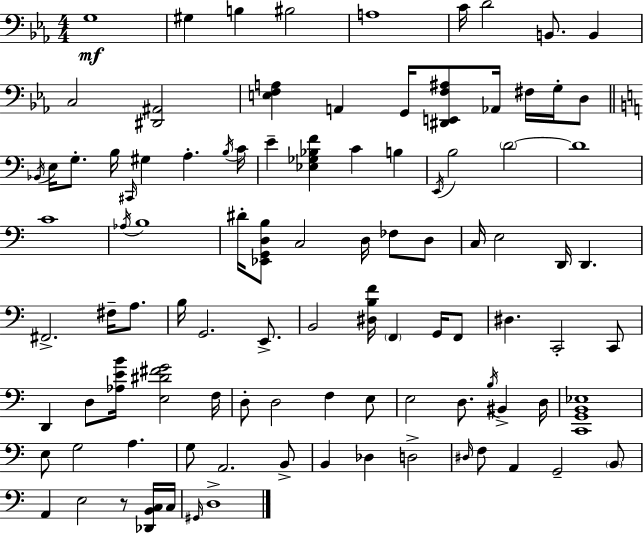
G3/w G#3/q B3/q B#3/h A3/w C4/s D4/h B2/e. B2/q C3/h [D#2,A#2]/h [E3,F3,A3]/q A2/q G2/s [D#2,E2,F3,A#3]/e Ab2/s F#3/s G3/s D3/e {Bb2/s} E3/s G3/e. B3/s {C#2/s} G#3/q A3/q. {B3/s} C4/s E4/q [Eb3,Gb3,Bb3,F4]/q C4/q B3/q {E2/s} B3/h D4/h D4/w C4/w {Ab3/s} B3/w D#4/s [Eb2,G2,D3,B3]/e C3/h D3/s Fb3/e D3/e C3/s E3/h D2/s D2/q. F#2/h. F#3/s A3/e. B3/s G2/h. E2/e. B2/h [D#3,B3,F4]/s F2/q G2/s F2/e D#3/q. C2/h C2/e D2/q D3/e [Ab3,E4,B4]/s [E3,D#4,F#4,G4]/h F3/s D3/e D3/h F3/q E3/e E3/h D3/e. {B3/s} B#2/q D3/s [C2,G2,B2,Eb3]/w E3/e G3/h A3/q. G3/e A2/h. B2/e B2/q Db3/q D3/h {D#3/s} F3/e A2/q G2/h B2/e A2/q E3/h R/e [Db2,B2,C3]/s C3/s {G#2/s} D3/w